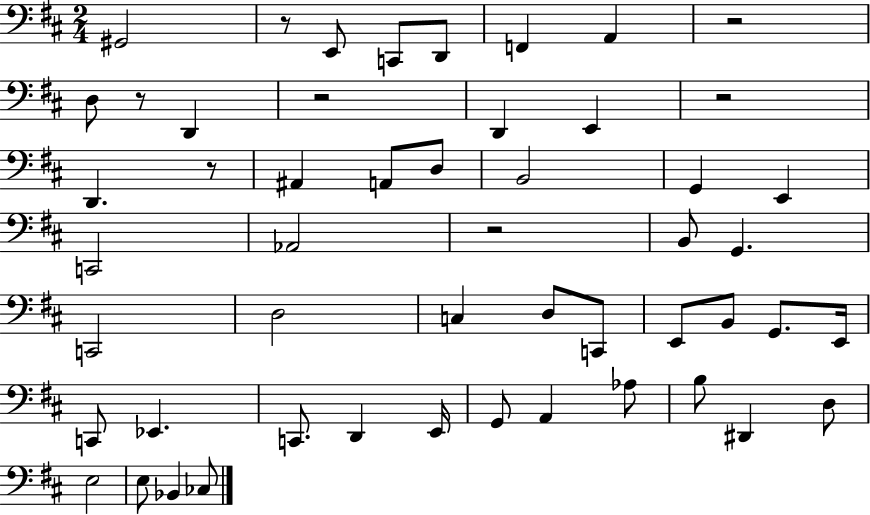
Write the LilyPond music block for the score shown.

{
  \clef bass
  \numericTimeSignature
  \time 2/4
  \key d \major
  gis,2 | r8 e,8 c,8 d,8 | f,4 a,4 | r2 | \break d8 r8 d,4 | r2 | d,4 e,4 | r2 | \break d,4. r8 | ais,4 a,8 d8 | b,2 | g,4 e,4 | \break c,2 | aes,2 | r2 | b,8 g,4. | \break c,2 | d2 | c4 d8 c,8 | e,8 b,8 g,8. e,16 | \break c,8 ees,4. | c,8. d,4 e,16 | g,8 a,4 aes8 | b8 dis,4 d8 | \break e2 | e8 bes,4 ces8 | \bar "|."
}